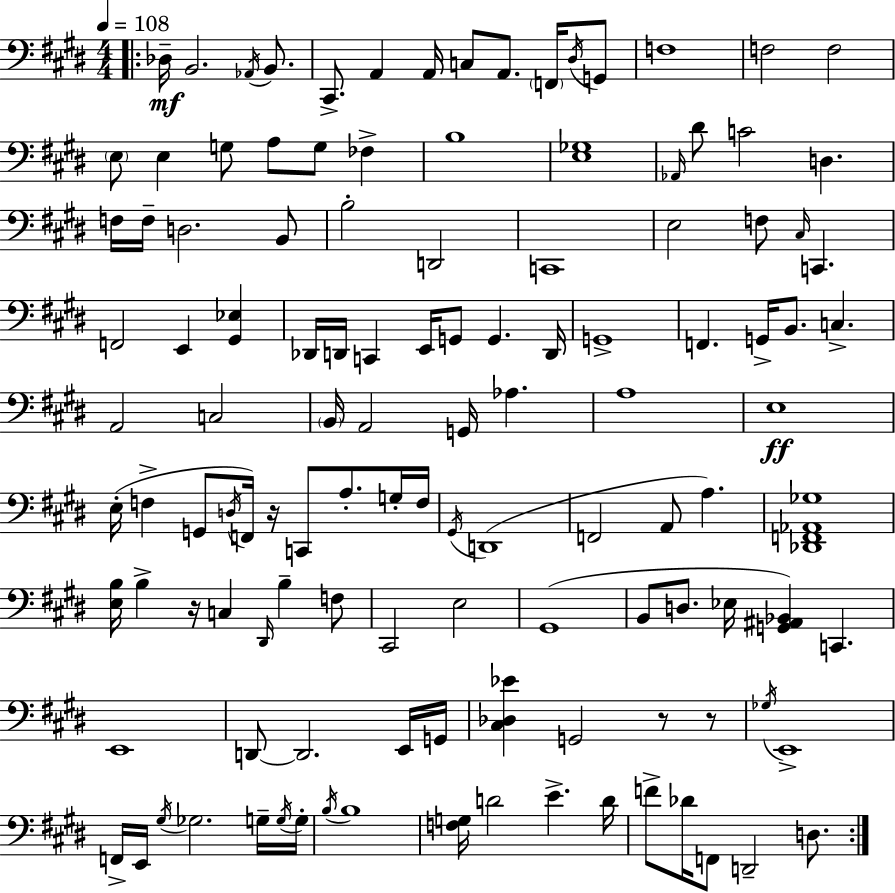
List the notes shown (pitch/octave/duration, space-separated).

Db3/s B2/h. {Ab2/s} B2/e. C#2/e. A2/q A2/s C3/e A2/e. F2/s {D#3/s} G2/e F3/w F3/h F3/h E3/e E3/q G3/e A3/e G3/e Fb3/q B3/w [E3,Gb3]/w {Ab2/s} D#4/e C4/h D3/q. F3/s F3/s D3/h. B2/e B3/h D2/h C2/w E3/h F3/e {C#3/s} C2/q. F2/h E2/q [G#2,Eb3]/q Db2/s D2/s C2/q E2/s G2/e G2/q. D2/s G2/w F2/q. G2/s B2/e. C3/q. A2/h C3/h B2/s A2/h G2/s Ab3/q. A3/w E3/w E3/s F3/q G2/e {D3/s} F2/s R/s C2/e A3/e. G3/s F3/s {G#2/s} D2/w F2/h A2/e A3/q. [Db2,F2,Ab2,Gb3]/w [E3,B3]/s B3/q R/s C3/q {D#2/s} B3/q F3/e C#2/h E3/h G#2/w B2/e D3/e. Eb3/s [G2,A#2,Bb2]/q C2/q. E2/w D2/e D2/h. E2/s G2/s [C#3,Db3,Eb4]/q G2/h R/e R/e {Gb3/s} E2/w F2/s E2/s {G#3/s} Gb3/h. G3/s {G3/s} G3/s {B3/s} B3/w [F3,G3]/s D4/h E4/q. D4/s F4/e Db4/s F2/e D2/h D3/e.